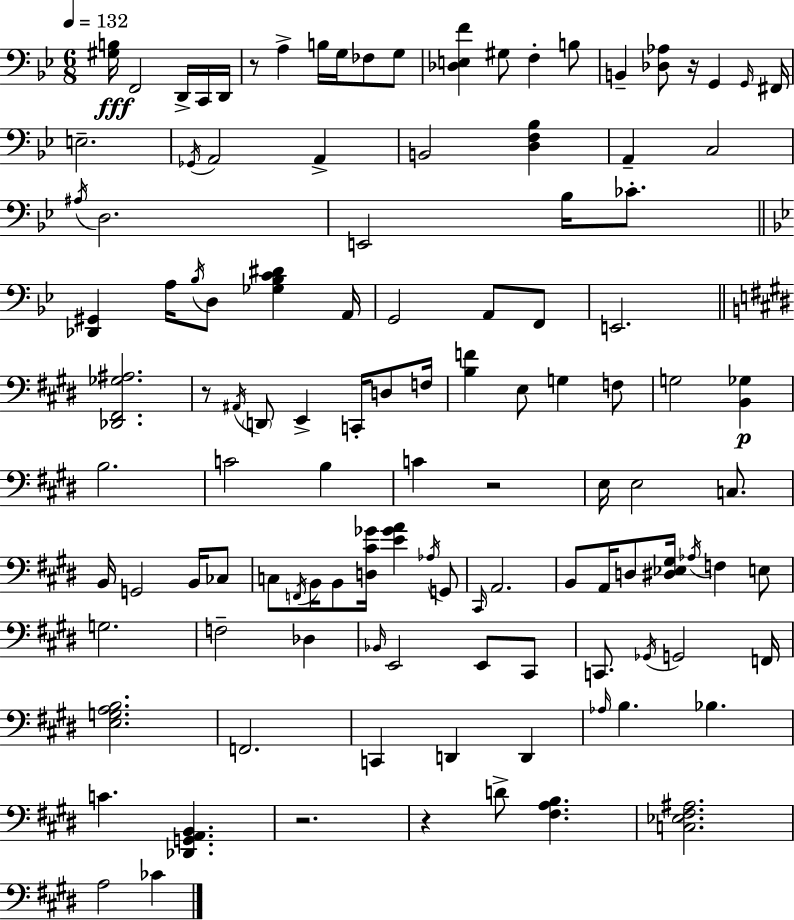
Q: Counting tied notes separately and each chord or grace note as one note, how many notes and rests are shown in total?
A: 115